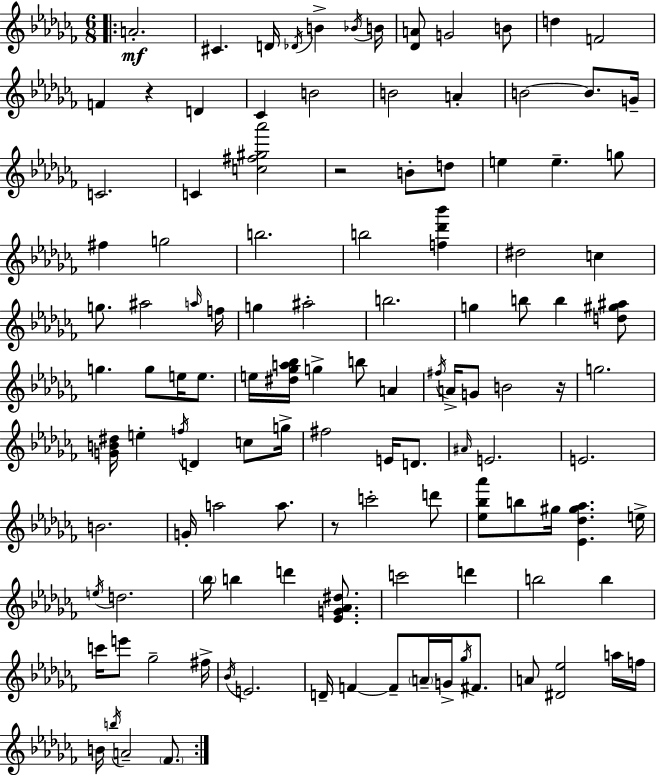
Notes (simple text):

A4/h. C#4/q. D4/s {Db4/s} B4/q {Bb4/s} B4/s [Db4,A4]/e G4/h B4/e D5/q F4/h F4/q R/q D4/q Cb4/q B4/h B4/h A4/q B4/h B4/e. G4/s C4/h. C4/q [C5,F#5,G#5,Ab6]/h R/h B4/e D5/e E5/q E5/q. G5/e F#5/q G5/h B5/h. B5/h [F5,Db6,Bb6]/q D#5/h C5/q G5/e. A#5/h {A5/s} F5/s G5/q A#5/h B5/h. G5/q B5/e B5/q [D5,G#5,A#5]/e G5/q. G5/e E5/s E5/e. E5/s [D#5,Gb5,A5,Bb5]/s G5/q B5/e A4/q {F#5/s} A4/s G4/e B4/h R/s G5/h. [G4,B4,D#5]/s E5/q {F5/s} D4/q C5/e G5/s F#5/h E4/s D4/e. {A#4/s} E4/h. E4/h. B4/h. G4/s A5/h A5/e. R/e C6/h D6/e [Eb5,Bb5,Ab6]/e B5/e G#5/s [Eb4,Db5,G#5,Ab5]/q. E5/s {E5/s} D5/h. Bb5/s B5/q D6/q [Eb4,G4,Ab4,D#5]/e. C6/h D6/q B5/h B5/q C6/s E6/e Gb5/h F#5/s {Bb4/s} E4/h. D4/s F4/q F4/e A4/s G4/s {Gb5/s} F#4/e. A4/e [D#4,Eb5]/h A5/s F5/s B4/s {B5/s} A4/h Fb4/e.